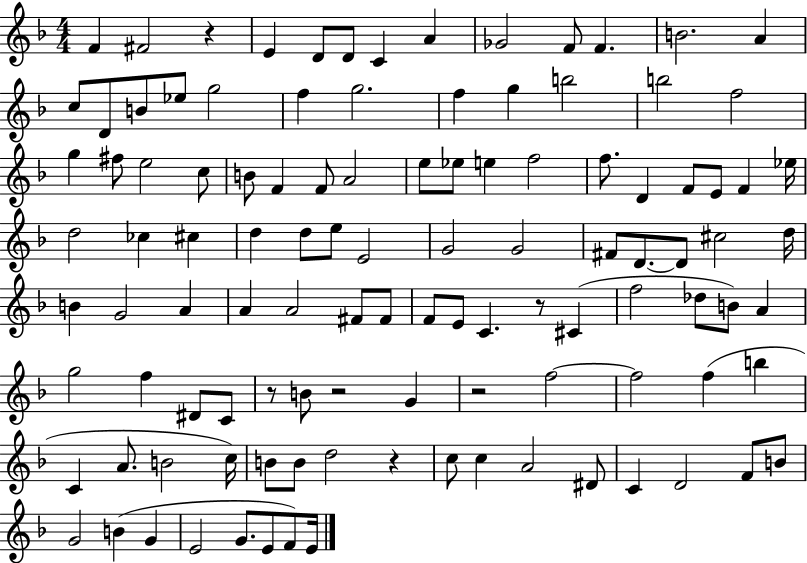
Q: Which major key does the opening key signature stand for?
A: F major